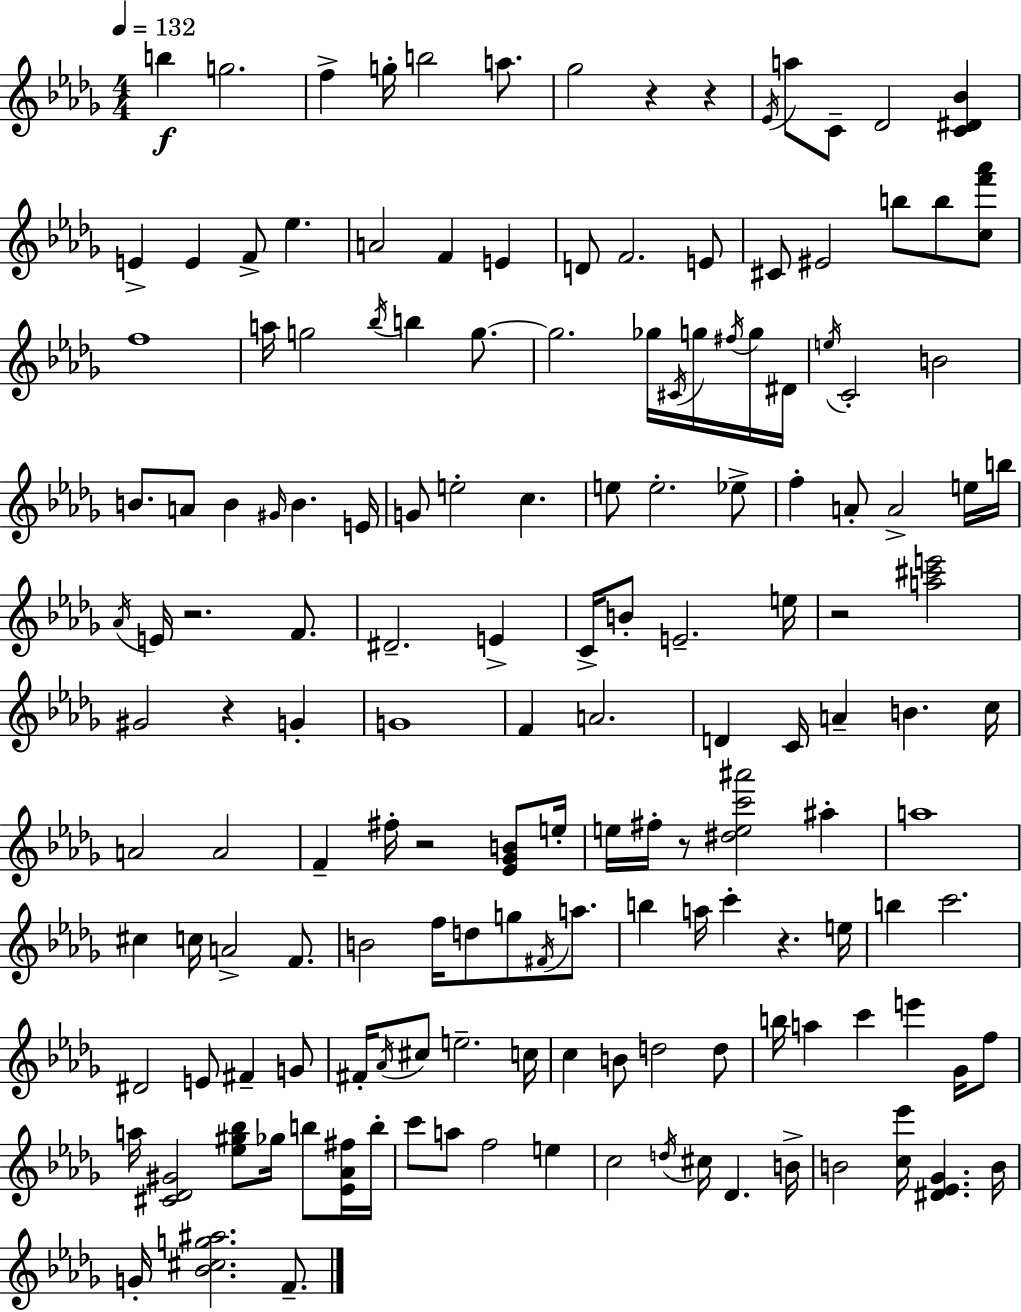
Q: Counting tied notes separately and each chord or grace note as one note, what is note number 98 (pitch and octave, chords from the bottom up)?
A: D5